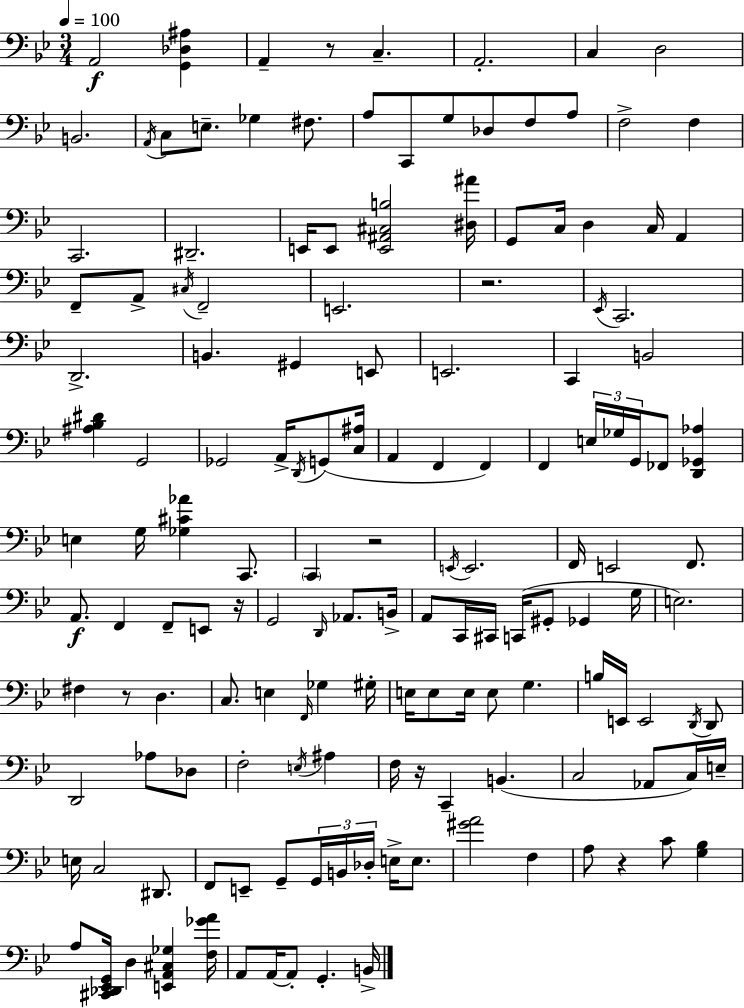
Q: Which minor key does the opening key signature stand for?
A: G minor